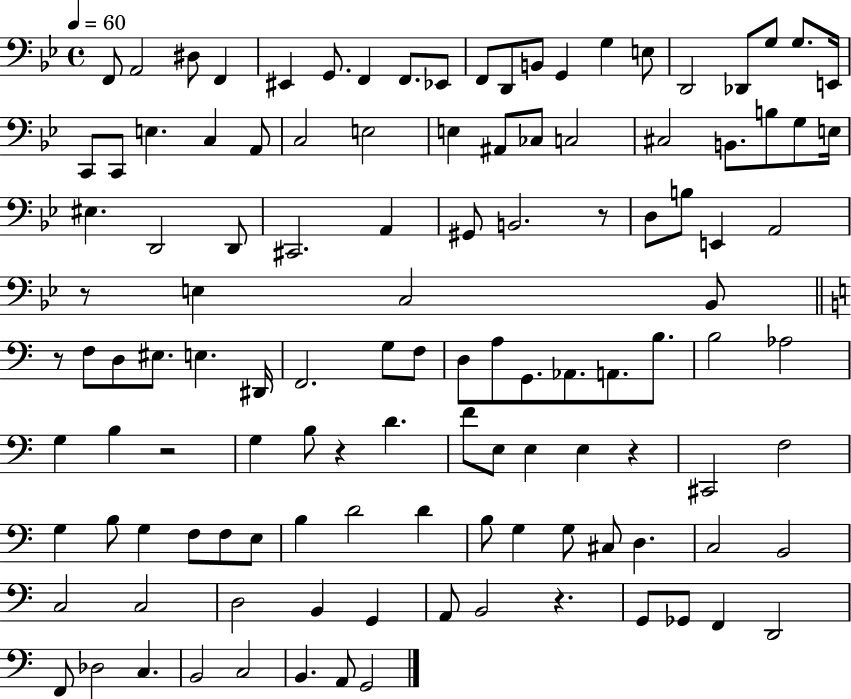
{
  \clef bass
  \time 4/4
  \defaultTimeSignature
  \key bes \major
  \tempo 4 = 60
  f,8 a,2 dis8 f,4 | eis,4 g,8. f,4 f,8. ees,8 | f,8 d,8 b,8 g,4 g4 e8 | d,2 des,8 g8 g8. e,16 | \break c,8 c,8 e4. c4 a,8 | c2 e2 | e4 ais,8 ces8 c2 | cis2 b,8. b8 g8 e16 | \break eis4. d,2 d,8 | cis,2. a,4 | gis,8 b,2. r8 | d8 b8 e,4 a,2 | \break r8 e4 c2 bes,8 | \bar "||" \break \key c \major r8 f8 d8 eis8. e4. dis,16 | f,2. g8 f8 | d8 a8 g,8. aes,8. a,8. b8. | b2 aes2 | \break g4 b4 r2 | g4 b8 r4 d'4. | f'8 e8 e4 e4 r4 | cis,2 f2 | \break g4 b8 g4 f8 f8 e8 | b4 d'2 d'4 | b8 g4 g8 cis8 d4. | c2 b,2 | \break c2 c2 | d2 b,4 g,4 | a,8 b,2 r4. | g,8 ges,8 f,4 d,2 | \break f,8 des2 c4. | b,2 c2 | b,4. a,8 g,2 | \bar "|."
}